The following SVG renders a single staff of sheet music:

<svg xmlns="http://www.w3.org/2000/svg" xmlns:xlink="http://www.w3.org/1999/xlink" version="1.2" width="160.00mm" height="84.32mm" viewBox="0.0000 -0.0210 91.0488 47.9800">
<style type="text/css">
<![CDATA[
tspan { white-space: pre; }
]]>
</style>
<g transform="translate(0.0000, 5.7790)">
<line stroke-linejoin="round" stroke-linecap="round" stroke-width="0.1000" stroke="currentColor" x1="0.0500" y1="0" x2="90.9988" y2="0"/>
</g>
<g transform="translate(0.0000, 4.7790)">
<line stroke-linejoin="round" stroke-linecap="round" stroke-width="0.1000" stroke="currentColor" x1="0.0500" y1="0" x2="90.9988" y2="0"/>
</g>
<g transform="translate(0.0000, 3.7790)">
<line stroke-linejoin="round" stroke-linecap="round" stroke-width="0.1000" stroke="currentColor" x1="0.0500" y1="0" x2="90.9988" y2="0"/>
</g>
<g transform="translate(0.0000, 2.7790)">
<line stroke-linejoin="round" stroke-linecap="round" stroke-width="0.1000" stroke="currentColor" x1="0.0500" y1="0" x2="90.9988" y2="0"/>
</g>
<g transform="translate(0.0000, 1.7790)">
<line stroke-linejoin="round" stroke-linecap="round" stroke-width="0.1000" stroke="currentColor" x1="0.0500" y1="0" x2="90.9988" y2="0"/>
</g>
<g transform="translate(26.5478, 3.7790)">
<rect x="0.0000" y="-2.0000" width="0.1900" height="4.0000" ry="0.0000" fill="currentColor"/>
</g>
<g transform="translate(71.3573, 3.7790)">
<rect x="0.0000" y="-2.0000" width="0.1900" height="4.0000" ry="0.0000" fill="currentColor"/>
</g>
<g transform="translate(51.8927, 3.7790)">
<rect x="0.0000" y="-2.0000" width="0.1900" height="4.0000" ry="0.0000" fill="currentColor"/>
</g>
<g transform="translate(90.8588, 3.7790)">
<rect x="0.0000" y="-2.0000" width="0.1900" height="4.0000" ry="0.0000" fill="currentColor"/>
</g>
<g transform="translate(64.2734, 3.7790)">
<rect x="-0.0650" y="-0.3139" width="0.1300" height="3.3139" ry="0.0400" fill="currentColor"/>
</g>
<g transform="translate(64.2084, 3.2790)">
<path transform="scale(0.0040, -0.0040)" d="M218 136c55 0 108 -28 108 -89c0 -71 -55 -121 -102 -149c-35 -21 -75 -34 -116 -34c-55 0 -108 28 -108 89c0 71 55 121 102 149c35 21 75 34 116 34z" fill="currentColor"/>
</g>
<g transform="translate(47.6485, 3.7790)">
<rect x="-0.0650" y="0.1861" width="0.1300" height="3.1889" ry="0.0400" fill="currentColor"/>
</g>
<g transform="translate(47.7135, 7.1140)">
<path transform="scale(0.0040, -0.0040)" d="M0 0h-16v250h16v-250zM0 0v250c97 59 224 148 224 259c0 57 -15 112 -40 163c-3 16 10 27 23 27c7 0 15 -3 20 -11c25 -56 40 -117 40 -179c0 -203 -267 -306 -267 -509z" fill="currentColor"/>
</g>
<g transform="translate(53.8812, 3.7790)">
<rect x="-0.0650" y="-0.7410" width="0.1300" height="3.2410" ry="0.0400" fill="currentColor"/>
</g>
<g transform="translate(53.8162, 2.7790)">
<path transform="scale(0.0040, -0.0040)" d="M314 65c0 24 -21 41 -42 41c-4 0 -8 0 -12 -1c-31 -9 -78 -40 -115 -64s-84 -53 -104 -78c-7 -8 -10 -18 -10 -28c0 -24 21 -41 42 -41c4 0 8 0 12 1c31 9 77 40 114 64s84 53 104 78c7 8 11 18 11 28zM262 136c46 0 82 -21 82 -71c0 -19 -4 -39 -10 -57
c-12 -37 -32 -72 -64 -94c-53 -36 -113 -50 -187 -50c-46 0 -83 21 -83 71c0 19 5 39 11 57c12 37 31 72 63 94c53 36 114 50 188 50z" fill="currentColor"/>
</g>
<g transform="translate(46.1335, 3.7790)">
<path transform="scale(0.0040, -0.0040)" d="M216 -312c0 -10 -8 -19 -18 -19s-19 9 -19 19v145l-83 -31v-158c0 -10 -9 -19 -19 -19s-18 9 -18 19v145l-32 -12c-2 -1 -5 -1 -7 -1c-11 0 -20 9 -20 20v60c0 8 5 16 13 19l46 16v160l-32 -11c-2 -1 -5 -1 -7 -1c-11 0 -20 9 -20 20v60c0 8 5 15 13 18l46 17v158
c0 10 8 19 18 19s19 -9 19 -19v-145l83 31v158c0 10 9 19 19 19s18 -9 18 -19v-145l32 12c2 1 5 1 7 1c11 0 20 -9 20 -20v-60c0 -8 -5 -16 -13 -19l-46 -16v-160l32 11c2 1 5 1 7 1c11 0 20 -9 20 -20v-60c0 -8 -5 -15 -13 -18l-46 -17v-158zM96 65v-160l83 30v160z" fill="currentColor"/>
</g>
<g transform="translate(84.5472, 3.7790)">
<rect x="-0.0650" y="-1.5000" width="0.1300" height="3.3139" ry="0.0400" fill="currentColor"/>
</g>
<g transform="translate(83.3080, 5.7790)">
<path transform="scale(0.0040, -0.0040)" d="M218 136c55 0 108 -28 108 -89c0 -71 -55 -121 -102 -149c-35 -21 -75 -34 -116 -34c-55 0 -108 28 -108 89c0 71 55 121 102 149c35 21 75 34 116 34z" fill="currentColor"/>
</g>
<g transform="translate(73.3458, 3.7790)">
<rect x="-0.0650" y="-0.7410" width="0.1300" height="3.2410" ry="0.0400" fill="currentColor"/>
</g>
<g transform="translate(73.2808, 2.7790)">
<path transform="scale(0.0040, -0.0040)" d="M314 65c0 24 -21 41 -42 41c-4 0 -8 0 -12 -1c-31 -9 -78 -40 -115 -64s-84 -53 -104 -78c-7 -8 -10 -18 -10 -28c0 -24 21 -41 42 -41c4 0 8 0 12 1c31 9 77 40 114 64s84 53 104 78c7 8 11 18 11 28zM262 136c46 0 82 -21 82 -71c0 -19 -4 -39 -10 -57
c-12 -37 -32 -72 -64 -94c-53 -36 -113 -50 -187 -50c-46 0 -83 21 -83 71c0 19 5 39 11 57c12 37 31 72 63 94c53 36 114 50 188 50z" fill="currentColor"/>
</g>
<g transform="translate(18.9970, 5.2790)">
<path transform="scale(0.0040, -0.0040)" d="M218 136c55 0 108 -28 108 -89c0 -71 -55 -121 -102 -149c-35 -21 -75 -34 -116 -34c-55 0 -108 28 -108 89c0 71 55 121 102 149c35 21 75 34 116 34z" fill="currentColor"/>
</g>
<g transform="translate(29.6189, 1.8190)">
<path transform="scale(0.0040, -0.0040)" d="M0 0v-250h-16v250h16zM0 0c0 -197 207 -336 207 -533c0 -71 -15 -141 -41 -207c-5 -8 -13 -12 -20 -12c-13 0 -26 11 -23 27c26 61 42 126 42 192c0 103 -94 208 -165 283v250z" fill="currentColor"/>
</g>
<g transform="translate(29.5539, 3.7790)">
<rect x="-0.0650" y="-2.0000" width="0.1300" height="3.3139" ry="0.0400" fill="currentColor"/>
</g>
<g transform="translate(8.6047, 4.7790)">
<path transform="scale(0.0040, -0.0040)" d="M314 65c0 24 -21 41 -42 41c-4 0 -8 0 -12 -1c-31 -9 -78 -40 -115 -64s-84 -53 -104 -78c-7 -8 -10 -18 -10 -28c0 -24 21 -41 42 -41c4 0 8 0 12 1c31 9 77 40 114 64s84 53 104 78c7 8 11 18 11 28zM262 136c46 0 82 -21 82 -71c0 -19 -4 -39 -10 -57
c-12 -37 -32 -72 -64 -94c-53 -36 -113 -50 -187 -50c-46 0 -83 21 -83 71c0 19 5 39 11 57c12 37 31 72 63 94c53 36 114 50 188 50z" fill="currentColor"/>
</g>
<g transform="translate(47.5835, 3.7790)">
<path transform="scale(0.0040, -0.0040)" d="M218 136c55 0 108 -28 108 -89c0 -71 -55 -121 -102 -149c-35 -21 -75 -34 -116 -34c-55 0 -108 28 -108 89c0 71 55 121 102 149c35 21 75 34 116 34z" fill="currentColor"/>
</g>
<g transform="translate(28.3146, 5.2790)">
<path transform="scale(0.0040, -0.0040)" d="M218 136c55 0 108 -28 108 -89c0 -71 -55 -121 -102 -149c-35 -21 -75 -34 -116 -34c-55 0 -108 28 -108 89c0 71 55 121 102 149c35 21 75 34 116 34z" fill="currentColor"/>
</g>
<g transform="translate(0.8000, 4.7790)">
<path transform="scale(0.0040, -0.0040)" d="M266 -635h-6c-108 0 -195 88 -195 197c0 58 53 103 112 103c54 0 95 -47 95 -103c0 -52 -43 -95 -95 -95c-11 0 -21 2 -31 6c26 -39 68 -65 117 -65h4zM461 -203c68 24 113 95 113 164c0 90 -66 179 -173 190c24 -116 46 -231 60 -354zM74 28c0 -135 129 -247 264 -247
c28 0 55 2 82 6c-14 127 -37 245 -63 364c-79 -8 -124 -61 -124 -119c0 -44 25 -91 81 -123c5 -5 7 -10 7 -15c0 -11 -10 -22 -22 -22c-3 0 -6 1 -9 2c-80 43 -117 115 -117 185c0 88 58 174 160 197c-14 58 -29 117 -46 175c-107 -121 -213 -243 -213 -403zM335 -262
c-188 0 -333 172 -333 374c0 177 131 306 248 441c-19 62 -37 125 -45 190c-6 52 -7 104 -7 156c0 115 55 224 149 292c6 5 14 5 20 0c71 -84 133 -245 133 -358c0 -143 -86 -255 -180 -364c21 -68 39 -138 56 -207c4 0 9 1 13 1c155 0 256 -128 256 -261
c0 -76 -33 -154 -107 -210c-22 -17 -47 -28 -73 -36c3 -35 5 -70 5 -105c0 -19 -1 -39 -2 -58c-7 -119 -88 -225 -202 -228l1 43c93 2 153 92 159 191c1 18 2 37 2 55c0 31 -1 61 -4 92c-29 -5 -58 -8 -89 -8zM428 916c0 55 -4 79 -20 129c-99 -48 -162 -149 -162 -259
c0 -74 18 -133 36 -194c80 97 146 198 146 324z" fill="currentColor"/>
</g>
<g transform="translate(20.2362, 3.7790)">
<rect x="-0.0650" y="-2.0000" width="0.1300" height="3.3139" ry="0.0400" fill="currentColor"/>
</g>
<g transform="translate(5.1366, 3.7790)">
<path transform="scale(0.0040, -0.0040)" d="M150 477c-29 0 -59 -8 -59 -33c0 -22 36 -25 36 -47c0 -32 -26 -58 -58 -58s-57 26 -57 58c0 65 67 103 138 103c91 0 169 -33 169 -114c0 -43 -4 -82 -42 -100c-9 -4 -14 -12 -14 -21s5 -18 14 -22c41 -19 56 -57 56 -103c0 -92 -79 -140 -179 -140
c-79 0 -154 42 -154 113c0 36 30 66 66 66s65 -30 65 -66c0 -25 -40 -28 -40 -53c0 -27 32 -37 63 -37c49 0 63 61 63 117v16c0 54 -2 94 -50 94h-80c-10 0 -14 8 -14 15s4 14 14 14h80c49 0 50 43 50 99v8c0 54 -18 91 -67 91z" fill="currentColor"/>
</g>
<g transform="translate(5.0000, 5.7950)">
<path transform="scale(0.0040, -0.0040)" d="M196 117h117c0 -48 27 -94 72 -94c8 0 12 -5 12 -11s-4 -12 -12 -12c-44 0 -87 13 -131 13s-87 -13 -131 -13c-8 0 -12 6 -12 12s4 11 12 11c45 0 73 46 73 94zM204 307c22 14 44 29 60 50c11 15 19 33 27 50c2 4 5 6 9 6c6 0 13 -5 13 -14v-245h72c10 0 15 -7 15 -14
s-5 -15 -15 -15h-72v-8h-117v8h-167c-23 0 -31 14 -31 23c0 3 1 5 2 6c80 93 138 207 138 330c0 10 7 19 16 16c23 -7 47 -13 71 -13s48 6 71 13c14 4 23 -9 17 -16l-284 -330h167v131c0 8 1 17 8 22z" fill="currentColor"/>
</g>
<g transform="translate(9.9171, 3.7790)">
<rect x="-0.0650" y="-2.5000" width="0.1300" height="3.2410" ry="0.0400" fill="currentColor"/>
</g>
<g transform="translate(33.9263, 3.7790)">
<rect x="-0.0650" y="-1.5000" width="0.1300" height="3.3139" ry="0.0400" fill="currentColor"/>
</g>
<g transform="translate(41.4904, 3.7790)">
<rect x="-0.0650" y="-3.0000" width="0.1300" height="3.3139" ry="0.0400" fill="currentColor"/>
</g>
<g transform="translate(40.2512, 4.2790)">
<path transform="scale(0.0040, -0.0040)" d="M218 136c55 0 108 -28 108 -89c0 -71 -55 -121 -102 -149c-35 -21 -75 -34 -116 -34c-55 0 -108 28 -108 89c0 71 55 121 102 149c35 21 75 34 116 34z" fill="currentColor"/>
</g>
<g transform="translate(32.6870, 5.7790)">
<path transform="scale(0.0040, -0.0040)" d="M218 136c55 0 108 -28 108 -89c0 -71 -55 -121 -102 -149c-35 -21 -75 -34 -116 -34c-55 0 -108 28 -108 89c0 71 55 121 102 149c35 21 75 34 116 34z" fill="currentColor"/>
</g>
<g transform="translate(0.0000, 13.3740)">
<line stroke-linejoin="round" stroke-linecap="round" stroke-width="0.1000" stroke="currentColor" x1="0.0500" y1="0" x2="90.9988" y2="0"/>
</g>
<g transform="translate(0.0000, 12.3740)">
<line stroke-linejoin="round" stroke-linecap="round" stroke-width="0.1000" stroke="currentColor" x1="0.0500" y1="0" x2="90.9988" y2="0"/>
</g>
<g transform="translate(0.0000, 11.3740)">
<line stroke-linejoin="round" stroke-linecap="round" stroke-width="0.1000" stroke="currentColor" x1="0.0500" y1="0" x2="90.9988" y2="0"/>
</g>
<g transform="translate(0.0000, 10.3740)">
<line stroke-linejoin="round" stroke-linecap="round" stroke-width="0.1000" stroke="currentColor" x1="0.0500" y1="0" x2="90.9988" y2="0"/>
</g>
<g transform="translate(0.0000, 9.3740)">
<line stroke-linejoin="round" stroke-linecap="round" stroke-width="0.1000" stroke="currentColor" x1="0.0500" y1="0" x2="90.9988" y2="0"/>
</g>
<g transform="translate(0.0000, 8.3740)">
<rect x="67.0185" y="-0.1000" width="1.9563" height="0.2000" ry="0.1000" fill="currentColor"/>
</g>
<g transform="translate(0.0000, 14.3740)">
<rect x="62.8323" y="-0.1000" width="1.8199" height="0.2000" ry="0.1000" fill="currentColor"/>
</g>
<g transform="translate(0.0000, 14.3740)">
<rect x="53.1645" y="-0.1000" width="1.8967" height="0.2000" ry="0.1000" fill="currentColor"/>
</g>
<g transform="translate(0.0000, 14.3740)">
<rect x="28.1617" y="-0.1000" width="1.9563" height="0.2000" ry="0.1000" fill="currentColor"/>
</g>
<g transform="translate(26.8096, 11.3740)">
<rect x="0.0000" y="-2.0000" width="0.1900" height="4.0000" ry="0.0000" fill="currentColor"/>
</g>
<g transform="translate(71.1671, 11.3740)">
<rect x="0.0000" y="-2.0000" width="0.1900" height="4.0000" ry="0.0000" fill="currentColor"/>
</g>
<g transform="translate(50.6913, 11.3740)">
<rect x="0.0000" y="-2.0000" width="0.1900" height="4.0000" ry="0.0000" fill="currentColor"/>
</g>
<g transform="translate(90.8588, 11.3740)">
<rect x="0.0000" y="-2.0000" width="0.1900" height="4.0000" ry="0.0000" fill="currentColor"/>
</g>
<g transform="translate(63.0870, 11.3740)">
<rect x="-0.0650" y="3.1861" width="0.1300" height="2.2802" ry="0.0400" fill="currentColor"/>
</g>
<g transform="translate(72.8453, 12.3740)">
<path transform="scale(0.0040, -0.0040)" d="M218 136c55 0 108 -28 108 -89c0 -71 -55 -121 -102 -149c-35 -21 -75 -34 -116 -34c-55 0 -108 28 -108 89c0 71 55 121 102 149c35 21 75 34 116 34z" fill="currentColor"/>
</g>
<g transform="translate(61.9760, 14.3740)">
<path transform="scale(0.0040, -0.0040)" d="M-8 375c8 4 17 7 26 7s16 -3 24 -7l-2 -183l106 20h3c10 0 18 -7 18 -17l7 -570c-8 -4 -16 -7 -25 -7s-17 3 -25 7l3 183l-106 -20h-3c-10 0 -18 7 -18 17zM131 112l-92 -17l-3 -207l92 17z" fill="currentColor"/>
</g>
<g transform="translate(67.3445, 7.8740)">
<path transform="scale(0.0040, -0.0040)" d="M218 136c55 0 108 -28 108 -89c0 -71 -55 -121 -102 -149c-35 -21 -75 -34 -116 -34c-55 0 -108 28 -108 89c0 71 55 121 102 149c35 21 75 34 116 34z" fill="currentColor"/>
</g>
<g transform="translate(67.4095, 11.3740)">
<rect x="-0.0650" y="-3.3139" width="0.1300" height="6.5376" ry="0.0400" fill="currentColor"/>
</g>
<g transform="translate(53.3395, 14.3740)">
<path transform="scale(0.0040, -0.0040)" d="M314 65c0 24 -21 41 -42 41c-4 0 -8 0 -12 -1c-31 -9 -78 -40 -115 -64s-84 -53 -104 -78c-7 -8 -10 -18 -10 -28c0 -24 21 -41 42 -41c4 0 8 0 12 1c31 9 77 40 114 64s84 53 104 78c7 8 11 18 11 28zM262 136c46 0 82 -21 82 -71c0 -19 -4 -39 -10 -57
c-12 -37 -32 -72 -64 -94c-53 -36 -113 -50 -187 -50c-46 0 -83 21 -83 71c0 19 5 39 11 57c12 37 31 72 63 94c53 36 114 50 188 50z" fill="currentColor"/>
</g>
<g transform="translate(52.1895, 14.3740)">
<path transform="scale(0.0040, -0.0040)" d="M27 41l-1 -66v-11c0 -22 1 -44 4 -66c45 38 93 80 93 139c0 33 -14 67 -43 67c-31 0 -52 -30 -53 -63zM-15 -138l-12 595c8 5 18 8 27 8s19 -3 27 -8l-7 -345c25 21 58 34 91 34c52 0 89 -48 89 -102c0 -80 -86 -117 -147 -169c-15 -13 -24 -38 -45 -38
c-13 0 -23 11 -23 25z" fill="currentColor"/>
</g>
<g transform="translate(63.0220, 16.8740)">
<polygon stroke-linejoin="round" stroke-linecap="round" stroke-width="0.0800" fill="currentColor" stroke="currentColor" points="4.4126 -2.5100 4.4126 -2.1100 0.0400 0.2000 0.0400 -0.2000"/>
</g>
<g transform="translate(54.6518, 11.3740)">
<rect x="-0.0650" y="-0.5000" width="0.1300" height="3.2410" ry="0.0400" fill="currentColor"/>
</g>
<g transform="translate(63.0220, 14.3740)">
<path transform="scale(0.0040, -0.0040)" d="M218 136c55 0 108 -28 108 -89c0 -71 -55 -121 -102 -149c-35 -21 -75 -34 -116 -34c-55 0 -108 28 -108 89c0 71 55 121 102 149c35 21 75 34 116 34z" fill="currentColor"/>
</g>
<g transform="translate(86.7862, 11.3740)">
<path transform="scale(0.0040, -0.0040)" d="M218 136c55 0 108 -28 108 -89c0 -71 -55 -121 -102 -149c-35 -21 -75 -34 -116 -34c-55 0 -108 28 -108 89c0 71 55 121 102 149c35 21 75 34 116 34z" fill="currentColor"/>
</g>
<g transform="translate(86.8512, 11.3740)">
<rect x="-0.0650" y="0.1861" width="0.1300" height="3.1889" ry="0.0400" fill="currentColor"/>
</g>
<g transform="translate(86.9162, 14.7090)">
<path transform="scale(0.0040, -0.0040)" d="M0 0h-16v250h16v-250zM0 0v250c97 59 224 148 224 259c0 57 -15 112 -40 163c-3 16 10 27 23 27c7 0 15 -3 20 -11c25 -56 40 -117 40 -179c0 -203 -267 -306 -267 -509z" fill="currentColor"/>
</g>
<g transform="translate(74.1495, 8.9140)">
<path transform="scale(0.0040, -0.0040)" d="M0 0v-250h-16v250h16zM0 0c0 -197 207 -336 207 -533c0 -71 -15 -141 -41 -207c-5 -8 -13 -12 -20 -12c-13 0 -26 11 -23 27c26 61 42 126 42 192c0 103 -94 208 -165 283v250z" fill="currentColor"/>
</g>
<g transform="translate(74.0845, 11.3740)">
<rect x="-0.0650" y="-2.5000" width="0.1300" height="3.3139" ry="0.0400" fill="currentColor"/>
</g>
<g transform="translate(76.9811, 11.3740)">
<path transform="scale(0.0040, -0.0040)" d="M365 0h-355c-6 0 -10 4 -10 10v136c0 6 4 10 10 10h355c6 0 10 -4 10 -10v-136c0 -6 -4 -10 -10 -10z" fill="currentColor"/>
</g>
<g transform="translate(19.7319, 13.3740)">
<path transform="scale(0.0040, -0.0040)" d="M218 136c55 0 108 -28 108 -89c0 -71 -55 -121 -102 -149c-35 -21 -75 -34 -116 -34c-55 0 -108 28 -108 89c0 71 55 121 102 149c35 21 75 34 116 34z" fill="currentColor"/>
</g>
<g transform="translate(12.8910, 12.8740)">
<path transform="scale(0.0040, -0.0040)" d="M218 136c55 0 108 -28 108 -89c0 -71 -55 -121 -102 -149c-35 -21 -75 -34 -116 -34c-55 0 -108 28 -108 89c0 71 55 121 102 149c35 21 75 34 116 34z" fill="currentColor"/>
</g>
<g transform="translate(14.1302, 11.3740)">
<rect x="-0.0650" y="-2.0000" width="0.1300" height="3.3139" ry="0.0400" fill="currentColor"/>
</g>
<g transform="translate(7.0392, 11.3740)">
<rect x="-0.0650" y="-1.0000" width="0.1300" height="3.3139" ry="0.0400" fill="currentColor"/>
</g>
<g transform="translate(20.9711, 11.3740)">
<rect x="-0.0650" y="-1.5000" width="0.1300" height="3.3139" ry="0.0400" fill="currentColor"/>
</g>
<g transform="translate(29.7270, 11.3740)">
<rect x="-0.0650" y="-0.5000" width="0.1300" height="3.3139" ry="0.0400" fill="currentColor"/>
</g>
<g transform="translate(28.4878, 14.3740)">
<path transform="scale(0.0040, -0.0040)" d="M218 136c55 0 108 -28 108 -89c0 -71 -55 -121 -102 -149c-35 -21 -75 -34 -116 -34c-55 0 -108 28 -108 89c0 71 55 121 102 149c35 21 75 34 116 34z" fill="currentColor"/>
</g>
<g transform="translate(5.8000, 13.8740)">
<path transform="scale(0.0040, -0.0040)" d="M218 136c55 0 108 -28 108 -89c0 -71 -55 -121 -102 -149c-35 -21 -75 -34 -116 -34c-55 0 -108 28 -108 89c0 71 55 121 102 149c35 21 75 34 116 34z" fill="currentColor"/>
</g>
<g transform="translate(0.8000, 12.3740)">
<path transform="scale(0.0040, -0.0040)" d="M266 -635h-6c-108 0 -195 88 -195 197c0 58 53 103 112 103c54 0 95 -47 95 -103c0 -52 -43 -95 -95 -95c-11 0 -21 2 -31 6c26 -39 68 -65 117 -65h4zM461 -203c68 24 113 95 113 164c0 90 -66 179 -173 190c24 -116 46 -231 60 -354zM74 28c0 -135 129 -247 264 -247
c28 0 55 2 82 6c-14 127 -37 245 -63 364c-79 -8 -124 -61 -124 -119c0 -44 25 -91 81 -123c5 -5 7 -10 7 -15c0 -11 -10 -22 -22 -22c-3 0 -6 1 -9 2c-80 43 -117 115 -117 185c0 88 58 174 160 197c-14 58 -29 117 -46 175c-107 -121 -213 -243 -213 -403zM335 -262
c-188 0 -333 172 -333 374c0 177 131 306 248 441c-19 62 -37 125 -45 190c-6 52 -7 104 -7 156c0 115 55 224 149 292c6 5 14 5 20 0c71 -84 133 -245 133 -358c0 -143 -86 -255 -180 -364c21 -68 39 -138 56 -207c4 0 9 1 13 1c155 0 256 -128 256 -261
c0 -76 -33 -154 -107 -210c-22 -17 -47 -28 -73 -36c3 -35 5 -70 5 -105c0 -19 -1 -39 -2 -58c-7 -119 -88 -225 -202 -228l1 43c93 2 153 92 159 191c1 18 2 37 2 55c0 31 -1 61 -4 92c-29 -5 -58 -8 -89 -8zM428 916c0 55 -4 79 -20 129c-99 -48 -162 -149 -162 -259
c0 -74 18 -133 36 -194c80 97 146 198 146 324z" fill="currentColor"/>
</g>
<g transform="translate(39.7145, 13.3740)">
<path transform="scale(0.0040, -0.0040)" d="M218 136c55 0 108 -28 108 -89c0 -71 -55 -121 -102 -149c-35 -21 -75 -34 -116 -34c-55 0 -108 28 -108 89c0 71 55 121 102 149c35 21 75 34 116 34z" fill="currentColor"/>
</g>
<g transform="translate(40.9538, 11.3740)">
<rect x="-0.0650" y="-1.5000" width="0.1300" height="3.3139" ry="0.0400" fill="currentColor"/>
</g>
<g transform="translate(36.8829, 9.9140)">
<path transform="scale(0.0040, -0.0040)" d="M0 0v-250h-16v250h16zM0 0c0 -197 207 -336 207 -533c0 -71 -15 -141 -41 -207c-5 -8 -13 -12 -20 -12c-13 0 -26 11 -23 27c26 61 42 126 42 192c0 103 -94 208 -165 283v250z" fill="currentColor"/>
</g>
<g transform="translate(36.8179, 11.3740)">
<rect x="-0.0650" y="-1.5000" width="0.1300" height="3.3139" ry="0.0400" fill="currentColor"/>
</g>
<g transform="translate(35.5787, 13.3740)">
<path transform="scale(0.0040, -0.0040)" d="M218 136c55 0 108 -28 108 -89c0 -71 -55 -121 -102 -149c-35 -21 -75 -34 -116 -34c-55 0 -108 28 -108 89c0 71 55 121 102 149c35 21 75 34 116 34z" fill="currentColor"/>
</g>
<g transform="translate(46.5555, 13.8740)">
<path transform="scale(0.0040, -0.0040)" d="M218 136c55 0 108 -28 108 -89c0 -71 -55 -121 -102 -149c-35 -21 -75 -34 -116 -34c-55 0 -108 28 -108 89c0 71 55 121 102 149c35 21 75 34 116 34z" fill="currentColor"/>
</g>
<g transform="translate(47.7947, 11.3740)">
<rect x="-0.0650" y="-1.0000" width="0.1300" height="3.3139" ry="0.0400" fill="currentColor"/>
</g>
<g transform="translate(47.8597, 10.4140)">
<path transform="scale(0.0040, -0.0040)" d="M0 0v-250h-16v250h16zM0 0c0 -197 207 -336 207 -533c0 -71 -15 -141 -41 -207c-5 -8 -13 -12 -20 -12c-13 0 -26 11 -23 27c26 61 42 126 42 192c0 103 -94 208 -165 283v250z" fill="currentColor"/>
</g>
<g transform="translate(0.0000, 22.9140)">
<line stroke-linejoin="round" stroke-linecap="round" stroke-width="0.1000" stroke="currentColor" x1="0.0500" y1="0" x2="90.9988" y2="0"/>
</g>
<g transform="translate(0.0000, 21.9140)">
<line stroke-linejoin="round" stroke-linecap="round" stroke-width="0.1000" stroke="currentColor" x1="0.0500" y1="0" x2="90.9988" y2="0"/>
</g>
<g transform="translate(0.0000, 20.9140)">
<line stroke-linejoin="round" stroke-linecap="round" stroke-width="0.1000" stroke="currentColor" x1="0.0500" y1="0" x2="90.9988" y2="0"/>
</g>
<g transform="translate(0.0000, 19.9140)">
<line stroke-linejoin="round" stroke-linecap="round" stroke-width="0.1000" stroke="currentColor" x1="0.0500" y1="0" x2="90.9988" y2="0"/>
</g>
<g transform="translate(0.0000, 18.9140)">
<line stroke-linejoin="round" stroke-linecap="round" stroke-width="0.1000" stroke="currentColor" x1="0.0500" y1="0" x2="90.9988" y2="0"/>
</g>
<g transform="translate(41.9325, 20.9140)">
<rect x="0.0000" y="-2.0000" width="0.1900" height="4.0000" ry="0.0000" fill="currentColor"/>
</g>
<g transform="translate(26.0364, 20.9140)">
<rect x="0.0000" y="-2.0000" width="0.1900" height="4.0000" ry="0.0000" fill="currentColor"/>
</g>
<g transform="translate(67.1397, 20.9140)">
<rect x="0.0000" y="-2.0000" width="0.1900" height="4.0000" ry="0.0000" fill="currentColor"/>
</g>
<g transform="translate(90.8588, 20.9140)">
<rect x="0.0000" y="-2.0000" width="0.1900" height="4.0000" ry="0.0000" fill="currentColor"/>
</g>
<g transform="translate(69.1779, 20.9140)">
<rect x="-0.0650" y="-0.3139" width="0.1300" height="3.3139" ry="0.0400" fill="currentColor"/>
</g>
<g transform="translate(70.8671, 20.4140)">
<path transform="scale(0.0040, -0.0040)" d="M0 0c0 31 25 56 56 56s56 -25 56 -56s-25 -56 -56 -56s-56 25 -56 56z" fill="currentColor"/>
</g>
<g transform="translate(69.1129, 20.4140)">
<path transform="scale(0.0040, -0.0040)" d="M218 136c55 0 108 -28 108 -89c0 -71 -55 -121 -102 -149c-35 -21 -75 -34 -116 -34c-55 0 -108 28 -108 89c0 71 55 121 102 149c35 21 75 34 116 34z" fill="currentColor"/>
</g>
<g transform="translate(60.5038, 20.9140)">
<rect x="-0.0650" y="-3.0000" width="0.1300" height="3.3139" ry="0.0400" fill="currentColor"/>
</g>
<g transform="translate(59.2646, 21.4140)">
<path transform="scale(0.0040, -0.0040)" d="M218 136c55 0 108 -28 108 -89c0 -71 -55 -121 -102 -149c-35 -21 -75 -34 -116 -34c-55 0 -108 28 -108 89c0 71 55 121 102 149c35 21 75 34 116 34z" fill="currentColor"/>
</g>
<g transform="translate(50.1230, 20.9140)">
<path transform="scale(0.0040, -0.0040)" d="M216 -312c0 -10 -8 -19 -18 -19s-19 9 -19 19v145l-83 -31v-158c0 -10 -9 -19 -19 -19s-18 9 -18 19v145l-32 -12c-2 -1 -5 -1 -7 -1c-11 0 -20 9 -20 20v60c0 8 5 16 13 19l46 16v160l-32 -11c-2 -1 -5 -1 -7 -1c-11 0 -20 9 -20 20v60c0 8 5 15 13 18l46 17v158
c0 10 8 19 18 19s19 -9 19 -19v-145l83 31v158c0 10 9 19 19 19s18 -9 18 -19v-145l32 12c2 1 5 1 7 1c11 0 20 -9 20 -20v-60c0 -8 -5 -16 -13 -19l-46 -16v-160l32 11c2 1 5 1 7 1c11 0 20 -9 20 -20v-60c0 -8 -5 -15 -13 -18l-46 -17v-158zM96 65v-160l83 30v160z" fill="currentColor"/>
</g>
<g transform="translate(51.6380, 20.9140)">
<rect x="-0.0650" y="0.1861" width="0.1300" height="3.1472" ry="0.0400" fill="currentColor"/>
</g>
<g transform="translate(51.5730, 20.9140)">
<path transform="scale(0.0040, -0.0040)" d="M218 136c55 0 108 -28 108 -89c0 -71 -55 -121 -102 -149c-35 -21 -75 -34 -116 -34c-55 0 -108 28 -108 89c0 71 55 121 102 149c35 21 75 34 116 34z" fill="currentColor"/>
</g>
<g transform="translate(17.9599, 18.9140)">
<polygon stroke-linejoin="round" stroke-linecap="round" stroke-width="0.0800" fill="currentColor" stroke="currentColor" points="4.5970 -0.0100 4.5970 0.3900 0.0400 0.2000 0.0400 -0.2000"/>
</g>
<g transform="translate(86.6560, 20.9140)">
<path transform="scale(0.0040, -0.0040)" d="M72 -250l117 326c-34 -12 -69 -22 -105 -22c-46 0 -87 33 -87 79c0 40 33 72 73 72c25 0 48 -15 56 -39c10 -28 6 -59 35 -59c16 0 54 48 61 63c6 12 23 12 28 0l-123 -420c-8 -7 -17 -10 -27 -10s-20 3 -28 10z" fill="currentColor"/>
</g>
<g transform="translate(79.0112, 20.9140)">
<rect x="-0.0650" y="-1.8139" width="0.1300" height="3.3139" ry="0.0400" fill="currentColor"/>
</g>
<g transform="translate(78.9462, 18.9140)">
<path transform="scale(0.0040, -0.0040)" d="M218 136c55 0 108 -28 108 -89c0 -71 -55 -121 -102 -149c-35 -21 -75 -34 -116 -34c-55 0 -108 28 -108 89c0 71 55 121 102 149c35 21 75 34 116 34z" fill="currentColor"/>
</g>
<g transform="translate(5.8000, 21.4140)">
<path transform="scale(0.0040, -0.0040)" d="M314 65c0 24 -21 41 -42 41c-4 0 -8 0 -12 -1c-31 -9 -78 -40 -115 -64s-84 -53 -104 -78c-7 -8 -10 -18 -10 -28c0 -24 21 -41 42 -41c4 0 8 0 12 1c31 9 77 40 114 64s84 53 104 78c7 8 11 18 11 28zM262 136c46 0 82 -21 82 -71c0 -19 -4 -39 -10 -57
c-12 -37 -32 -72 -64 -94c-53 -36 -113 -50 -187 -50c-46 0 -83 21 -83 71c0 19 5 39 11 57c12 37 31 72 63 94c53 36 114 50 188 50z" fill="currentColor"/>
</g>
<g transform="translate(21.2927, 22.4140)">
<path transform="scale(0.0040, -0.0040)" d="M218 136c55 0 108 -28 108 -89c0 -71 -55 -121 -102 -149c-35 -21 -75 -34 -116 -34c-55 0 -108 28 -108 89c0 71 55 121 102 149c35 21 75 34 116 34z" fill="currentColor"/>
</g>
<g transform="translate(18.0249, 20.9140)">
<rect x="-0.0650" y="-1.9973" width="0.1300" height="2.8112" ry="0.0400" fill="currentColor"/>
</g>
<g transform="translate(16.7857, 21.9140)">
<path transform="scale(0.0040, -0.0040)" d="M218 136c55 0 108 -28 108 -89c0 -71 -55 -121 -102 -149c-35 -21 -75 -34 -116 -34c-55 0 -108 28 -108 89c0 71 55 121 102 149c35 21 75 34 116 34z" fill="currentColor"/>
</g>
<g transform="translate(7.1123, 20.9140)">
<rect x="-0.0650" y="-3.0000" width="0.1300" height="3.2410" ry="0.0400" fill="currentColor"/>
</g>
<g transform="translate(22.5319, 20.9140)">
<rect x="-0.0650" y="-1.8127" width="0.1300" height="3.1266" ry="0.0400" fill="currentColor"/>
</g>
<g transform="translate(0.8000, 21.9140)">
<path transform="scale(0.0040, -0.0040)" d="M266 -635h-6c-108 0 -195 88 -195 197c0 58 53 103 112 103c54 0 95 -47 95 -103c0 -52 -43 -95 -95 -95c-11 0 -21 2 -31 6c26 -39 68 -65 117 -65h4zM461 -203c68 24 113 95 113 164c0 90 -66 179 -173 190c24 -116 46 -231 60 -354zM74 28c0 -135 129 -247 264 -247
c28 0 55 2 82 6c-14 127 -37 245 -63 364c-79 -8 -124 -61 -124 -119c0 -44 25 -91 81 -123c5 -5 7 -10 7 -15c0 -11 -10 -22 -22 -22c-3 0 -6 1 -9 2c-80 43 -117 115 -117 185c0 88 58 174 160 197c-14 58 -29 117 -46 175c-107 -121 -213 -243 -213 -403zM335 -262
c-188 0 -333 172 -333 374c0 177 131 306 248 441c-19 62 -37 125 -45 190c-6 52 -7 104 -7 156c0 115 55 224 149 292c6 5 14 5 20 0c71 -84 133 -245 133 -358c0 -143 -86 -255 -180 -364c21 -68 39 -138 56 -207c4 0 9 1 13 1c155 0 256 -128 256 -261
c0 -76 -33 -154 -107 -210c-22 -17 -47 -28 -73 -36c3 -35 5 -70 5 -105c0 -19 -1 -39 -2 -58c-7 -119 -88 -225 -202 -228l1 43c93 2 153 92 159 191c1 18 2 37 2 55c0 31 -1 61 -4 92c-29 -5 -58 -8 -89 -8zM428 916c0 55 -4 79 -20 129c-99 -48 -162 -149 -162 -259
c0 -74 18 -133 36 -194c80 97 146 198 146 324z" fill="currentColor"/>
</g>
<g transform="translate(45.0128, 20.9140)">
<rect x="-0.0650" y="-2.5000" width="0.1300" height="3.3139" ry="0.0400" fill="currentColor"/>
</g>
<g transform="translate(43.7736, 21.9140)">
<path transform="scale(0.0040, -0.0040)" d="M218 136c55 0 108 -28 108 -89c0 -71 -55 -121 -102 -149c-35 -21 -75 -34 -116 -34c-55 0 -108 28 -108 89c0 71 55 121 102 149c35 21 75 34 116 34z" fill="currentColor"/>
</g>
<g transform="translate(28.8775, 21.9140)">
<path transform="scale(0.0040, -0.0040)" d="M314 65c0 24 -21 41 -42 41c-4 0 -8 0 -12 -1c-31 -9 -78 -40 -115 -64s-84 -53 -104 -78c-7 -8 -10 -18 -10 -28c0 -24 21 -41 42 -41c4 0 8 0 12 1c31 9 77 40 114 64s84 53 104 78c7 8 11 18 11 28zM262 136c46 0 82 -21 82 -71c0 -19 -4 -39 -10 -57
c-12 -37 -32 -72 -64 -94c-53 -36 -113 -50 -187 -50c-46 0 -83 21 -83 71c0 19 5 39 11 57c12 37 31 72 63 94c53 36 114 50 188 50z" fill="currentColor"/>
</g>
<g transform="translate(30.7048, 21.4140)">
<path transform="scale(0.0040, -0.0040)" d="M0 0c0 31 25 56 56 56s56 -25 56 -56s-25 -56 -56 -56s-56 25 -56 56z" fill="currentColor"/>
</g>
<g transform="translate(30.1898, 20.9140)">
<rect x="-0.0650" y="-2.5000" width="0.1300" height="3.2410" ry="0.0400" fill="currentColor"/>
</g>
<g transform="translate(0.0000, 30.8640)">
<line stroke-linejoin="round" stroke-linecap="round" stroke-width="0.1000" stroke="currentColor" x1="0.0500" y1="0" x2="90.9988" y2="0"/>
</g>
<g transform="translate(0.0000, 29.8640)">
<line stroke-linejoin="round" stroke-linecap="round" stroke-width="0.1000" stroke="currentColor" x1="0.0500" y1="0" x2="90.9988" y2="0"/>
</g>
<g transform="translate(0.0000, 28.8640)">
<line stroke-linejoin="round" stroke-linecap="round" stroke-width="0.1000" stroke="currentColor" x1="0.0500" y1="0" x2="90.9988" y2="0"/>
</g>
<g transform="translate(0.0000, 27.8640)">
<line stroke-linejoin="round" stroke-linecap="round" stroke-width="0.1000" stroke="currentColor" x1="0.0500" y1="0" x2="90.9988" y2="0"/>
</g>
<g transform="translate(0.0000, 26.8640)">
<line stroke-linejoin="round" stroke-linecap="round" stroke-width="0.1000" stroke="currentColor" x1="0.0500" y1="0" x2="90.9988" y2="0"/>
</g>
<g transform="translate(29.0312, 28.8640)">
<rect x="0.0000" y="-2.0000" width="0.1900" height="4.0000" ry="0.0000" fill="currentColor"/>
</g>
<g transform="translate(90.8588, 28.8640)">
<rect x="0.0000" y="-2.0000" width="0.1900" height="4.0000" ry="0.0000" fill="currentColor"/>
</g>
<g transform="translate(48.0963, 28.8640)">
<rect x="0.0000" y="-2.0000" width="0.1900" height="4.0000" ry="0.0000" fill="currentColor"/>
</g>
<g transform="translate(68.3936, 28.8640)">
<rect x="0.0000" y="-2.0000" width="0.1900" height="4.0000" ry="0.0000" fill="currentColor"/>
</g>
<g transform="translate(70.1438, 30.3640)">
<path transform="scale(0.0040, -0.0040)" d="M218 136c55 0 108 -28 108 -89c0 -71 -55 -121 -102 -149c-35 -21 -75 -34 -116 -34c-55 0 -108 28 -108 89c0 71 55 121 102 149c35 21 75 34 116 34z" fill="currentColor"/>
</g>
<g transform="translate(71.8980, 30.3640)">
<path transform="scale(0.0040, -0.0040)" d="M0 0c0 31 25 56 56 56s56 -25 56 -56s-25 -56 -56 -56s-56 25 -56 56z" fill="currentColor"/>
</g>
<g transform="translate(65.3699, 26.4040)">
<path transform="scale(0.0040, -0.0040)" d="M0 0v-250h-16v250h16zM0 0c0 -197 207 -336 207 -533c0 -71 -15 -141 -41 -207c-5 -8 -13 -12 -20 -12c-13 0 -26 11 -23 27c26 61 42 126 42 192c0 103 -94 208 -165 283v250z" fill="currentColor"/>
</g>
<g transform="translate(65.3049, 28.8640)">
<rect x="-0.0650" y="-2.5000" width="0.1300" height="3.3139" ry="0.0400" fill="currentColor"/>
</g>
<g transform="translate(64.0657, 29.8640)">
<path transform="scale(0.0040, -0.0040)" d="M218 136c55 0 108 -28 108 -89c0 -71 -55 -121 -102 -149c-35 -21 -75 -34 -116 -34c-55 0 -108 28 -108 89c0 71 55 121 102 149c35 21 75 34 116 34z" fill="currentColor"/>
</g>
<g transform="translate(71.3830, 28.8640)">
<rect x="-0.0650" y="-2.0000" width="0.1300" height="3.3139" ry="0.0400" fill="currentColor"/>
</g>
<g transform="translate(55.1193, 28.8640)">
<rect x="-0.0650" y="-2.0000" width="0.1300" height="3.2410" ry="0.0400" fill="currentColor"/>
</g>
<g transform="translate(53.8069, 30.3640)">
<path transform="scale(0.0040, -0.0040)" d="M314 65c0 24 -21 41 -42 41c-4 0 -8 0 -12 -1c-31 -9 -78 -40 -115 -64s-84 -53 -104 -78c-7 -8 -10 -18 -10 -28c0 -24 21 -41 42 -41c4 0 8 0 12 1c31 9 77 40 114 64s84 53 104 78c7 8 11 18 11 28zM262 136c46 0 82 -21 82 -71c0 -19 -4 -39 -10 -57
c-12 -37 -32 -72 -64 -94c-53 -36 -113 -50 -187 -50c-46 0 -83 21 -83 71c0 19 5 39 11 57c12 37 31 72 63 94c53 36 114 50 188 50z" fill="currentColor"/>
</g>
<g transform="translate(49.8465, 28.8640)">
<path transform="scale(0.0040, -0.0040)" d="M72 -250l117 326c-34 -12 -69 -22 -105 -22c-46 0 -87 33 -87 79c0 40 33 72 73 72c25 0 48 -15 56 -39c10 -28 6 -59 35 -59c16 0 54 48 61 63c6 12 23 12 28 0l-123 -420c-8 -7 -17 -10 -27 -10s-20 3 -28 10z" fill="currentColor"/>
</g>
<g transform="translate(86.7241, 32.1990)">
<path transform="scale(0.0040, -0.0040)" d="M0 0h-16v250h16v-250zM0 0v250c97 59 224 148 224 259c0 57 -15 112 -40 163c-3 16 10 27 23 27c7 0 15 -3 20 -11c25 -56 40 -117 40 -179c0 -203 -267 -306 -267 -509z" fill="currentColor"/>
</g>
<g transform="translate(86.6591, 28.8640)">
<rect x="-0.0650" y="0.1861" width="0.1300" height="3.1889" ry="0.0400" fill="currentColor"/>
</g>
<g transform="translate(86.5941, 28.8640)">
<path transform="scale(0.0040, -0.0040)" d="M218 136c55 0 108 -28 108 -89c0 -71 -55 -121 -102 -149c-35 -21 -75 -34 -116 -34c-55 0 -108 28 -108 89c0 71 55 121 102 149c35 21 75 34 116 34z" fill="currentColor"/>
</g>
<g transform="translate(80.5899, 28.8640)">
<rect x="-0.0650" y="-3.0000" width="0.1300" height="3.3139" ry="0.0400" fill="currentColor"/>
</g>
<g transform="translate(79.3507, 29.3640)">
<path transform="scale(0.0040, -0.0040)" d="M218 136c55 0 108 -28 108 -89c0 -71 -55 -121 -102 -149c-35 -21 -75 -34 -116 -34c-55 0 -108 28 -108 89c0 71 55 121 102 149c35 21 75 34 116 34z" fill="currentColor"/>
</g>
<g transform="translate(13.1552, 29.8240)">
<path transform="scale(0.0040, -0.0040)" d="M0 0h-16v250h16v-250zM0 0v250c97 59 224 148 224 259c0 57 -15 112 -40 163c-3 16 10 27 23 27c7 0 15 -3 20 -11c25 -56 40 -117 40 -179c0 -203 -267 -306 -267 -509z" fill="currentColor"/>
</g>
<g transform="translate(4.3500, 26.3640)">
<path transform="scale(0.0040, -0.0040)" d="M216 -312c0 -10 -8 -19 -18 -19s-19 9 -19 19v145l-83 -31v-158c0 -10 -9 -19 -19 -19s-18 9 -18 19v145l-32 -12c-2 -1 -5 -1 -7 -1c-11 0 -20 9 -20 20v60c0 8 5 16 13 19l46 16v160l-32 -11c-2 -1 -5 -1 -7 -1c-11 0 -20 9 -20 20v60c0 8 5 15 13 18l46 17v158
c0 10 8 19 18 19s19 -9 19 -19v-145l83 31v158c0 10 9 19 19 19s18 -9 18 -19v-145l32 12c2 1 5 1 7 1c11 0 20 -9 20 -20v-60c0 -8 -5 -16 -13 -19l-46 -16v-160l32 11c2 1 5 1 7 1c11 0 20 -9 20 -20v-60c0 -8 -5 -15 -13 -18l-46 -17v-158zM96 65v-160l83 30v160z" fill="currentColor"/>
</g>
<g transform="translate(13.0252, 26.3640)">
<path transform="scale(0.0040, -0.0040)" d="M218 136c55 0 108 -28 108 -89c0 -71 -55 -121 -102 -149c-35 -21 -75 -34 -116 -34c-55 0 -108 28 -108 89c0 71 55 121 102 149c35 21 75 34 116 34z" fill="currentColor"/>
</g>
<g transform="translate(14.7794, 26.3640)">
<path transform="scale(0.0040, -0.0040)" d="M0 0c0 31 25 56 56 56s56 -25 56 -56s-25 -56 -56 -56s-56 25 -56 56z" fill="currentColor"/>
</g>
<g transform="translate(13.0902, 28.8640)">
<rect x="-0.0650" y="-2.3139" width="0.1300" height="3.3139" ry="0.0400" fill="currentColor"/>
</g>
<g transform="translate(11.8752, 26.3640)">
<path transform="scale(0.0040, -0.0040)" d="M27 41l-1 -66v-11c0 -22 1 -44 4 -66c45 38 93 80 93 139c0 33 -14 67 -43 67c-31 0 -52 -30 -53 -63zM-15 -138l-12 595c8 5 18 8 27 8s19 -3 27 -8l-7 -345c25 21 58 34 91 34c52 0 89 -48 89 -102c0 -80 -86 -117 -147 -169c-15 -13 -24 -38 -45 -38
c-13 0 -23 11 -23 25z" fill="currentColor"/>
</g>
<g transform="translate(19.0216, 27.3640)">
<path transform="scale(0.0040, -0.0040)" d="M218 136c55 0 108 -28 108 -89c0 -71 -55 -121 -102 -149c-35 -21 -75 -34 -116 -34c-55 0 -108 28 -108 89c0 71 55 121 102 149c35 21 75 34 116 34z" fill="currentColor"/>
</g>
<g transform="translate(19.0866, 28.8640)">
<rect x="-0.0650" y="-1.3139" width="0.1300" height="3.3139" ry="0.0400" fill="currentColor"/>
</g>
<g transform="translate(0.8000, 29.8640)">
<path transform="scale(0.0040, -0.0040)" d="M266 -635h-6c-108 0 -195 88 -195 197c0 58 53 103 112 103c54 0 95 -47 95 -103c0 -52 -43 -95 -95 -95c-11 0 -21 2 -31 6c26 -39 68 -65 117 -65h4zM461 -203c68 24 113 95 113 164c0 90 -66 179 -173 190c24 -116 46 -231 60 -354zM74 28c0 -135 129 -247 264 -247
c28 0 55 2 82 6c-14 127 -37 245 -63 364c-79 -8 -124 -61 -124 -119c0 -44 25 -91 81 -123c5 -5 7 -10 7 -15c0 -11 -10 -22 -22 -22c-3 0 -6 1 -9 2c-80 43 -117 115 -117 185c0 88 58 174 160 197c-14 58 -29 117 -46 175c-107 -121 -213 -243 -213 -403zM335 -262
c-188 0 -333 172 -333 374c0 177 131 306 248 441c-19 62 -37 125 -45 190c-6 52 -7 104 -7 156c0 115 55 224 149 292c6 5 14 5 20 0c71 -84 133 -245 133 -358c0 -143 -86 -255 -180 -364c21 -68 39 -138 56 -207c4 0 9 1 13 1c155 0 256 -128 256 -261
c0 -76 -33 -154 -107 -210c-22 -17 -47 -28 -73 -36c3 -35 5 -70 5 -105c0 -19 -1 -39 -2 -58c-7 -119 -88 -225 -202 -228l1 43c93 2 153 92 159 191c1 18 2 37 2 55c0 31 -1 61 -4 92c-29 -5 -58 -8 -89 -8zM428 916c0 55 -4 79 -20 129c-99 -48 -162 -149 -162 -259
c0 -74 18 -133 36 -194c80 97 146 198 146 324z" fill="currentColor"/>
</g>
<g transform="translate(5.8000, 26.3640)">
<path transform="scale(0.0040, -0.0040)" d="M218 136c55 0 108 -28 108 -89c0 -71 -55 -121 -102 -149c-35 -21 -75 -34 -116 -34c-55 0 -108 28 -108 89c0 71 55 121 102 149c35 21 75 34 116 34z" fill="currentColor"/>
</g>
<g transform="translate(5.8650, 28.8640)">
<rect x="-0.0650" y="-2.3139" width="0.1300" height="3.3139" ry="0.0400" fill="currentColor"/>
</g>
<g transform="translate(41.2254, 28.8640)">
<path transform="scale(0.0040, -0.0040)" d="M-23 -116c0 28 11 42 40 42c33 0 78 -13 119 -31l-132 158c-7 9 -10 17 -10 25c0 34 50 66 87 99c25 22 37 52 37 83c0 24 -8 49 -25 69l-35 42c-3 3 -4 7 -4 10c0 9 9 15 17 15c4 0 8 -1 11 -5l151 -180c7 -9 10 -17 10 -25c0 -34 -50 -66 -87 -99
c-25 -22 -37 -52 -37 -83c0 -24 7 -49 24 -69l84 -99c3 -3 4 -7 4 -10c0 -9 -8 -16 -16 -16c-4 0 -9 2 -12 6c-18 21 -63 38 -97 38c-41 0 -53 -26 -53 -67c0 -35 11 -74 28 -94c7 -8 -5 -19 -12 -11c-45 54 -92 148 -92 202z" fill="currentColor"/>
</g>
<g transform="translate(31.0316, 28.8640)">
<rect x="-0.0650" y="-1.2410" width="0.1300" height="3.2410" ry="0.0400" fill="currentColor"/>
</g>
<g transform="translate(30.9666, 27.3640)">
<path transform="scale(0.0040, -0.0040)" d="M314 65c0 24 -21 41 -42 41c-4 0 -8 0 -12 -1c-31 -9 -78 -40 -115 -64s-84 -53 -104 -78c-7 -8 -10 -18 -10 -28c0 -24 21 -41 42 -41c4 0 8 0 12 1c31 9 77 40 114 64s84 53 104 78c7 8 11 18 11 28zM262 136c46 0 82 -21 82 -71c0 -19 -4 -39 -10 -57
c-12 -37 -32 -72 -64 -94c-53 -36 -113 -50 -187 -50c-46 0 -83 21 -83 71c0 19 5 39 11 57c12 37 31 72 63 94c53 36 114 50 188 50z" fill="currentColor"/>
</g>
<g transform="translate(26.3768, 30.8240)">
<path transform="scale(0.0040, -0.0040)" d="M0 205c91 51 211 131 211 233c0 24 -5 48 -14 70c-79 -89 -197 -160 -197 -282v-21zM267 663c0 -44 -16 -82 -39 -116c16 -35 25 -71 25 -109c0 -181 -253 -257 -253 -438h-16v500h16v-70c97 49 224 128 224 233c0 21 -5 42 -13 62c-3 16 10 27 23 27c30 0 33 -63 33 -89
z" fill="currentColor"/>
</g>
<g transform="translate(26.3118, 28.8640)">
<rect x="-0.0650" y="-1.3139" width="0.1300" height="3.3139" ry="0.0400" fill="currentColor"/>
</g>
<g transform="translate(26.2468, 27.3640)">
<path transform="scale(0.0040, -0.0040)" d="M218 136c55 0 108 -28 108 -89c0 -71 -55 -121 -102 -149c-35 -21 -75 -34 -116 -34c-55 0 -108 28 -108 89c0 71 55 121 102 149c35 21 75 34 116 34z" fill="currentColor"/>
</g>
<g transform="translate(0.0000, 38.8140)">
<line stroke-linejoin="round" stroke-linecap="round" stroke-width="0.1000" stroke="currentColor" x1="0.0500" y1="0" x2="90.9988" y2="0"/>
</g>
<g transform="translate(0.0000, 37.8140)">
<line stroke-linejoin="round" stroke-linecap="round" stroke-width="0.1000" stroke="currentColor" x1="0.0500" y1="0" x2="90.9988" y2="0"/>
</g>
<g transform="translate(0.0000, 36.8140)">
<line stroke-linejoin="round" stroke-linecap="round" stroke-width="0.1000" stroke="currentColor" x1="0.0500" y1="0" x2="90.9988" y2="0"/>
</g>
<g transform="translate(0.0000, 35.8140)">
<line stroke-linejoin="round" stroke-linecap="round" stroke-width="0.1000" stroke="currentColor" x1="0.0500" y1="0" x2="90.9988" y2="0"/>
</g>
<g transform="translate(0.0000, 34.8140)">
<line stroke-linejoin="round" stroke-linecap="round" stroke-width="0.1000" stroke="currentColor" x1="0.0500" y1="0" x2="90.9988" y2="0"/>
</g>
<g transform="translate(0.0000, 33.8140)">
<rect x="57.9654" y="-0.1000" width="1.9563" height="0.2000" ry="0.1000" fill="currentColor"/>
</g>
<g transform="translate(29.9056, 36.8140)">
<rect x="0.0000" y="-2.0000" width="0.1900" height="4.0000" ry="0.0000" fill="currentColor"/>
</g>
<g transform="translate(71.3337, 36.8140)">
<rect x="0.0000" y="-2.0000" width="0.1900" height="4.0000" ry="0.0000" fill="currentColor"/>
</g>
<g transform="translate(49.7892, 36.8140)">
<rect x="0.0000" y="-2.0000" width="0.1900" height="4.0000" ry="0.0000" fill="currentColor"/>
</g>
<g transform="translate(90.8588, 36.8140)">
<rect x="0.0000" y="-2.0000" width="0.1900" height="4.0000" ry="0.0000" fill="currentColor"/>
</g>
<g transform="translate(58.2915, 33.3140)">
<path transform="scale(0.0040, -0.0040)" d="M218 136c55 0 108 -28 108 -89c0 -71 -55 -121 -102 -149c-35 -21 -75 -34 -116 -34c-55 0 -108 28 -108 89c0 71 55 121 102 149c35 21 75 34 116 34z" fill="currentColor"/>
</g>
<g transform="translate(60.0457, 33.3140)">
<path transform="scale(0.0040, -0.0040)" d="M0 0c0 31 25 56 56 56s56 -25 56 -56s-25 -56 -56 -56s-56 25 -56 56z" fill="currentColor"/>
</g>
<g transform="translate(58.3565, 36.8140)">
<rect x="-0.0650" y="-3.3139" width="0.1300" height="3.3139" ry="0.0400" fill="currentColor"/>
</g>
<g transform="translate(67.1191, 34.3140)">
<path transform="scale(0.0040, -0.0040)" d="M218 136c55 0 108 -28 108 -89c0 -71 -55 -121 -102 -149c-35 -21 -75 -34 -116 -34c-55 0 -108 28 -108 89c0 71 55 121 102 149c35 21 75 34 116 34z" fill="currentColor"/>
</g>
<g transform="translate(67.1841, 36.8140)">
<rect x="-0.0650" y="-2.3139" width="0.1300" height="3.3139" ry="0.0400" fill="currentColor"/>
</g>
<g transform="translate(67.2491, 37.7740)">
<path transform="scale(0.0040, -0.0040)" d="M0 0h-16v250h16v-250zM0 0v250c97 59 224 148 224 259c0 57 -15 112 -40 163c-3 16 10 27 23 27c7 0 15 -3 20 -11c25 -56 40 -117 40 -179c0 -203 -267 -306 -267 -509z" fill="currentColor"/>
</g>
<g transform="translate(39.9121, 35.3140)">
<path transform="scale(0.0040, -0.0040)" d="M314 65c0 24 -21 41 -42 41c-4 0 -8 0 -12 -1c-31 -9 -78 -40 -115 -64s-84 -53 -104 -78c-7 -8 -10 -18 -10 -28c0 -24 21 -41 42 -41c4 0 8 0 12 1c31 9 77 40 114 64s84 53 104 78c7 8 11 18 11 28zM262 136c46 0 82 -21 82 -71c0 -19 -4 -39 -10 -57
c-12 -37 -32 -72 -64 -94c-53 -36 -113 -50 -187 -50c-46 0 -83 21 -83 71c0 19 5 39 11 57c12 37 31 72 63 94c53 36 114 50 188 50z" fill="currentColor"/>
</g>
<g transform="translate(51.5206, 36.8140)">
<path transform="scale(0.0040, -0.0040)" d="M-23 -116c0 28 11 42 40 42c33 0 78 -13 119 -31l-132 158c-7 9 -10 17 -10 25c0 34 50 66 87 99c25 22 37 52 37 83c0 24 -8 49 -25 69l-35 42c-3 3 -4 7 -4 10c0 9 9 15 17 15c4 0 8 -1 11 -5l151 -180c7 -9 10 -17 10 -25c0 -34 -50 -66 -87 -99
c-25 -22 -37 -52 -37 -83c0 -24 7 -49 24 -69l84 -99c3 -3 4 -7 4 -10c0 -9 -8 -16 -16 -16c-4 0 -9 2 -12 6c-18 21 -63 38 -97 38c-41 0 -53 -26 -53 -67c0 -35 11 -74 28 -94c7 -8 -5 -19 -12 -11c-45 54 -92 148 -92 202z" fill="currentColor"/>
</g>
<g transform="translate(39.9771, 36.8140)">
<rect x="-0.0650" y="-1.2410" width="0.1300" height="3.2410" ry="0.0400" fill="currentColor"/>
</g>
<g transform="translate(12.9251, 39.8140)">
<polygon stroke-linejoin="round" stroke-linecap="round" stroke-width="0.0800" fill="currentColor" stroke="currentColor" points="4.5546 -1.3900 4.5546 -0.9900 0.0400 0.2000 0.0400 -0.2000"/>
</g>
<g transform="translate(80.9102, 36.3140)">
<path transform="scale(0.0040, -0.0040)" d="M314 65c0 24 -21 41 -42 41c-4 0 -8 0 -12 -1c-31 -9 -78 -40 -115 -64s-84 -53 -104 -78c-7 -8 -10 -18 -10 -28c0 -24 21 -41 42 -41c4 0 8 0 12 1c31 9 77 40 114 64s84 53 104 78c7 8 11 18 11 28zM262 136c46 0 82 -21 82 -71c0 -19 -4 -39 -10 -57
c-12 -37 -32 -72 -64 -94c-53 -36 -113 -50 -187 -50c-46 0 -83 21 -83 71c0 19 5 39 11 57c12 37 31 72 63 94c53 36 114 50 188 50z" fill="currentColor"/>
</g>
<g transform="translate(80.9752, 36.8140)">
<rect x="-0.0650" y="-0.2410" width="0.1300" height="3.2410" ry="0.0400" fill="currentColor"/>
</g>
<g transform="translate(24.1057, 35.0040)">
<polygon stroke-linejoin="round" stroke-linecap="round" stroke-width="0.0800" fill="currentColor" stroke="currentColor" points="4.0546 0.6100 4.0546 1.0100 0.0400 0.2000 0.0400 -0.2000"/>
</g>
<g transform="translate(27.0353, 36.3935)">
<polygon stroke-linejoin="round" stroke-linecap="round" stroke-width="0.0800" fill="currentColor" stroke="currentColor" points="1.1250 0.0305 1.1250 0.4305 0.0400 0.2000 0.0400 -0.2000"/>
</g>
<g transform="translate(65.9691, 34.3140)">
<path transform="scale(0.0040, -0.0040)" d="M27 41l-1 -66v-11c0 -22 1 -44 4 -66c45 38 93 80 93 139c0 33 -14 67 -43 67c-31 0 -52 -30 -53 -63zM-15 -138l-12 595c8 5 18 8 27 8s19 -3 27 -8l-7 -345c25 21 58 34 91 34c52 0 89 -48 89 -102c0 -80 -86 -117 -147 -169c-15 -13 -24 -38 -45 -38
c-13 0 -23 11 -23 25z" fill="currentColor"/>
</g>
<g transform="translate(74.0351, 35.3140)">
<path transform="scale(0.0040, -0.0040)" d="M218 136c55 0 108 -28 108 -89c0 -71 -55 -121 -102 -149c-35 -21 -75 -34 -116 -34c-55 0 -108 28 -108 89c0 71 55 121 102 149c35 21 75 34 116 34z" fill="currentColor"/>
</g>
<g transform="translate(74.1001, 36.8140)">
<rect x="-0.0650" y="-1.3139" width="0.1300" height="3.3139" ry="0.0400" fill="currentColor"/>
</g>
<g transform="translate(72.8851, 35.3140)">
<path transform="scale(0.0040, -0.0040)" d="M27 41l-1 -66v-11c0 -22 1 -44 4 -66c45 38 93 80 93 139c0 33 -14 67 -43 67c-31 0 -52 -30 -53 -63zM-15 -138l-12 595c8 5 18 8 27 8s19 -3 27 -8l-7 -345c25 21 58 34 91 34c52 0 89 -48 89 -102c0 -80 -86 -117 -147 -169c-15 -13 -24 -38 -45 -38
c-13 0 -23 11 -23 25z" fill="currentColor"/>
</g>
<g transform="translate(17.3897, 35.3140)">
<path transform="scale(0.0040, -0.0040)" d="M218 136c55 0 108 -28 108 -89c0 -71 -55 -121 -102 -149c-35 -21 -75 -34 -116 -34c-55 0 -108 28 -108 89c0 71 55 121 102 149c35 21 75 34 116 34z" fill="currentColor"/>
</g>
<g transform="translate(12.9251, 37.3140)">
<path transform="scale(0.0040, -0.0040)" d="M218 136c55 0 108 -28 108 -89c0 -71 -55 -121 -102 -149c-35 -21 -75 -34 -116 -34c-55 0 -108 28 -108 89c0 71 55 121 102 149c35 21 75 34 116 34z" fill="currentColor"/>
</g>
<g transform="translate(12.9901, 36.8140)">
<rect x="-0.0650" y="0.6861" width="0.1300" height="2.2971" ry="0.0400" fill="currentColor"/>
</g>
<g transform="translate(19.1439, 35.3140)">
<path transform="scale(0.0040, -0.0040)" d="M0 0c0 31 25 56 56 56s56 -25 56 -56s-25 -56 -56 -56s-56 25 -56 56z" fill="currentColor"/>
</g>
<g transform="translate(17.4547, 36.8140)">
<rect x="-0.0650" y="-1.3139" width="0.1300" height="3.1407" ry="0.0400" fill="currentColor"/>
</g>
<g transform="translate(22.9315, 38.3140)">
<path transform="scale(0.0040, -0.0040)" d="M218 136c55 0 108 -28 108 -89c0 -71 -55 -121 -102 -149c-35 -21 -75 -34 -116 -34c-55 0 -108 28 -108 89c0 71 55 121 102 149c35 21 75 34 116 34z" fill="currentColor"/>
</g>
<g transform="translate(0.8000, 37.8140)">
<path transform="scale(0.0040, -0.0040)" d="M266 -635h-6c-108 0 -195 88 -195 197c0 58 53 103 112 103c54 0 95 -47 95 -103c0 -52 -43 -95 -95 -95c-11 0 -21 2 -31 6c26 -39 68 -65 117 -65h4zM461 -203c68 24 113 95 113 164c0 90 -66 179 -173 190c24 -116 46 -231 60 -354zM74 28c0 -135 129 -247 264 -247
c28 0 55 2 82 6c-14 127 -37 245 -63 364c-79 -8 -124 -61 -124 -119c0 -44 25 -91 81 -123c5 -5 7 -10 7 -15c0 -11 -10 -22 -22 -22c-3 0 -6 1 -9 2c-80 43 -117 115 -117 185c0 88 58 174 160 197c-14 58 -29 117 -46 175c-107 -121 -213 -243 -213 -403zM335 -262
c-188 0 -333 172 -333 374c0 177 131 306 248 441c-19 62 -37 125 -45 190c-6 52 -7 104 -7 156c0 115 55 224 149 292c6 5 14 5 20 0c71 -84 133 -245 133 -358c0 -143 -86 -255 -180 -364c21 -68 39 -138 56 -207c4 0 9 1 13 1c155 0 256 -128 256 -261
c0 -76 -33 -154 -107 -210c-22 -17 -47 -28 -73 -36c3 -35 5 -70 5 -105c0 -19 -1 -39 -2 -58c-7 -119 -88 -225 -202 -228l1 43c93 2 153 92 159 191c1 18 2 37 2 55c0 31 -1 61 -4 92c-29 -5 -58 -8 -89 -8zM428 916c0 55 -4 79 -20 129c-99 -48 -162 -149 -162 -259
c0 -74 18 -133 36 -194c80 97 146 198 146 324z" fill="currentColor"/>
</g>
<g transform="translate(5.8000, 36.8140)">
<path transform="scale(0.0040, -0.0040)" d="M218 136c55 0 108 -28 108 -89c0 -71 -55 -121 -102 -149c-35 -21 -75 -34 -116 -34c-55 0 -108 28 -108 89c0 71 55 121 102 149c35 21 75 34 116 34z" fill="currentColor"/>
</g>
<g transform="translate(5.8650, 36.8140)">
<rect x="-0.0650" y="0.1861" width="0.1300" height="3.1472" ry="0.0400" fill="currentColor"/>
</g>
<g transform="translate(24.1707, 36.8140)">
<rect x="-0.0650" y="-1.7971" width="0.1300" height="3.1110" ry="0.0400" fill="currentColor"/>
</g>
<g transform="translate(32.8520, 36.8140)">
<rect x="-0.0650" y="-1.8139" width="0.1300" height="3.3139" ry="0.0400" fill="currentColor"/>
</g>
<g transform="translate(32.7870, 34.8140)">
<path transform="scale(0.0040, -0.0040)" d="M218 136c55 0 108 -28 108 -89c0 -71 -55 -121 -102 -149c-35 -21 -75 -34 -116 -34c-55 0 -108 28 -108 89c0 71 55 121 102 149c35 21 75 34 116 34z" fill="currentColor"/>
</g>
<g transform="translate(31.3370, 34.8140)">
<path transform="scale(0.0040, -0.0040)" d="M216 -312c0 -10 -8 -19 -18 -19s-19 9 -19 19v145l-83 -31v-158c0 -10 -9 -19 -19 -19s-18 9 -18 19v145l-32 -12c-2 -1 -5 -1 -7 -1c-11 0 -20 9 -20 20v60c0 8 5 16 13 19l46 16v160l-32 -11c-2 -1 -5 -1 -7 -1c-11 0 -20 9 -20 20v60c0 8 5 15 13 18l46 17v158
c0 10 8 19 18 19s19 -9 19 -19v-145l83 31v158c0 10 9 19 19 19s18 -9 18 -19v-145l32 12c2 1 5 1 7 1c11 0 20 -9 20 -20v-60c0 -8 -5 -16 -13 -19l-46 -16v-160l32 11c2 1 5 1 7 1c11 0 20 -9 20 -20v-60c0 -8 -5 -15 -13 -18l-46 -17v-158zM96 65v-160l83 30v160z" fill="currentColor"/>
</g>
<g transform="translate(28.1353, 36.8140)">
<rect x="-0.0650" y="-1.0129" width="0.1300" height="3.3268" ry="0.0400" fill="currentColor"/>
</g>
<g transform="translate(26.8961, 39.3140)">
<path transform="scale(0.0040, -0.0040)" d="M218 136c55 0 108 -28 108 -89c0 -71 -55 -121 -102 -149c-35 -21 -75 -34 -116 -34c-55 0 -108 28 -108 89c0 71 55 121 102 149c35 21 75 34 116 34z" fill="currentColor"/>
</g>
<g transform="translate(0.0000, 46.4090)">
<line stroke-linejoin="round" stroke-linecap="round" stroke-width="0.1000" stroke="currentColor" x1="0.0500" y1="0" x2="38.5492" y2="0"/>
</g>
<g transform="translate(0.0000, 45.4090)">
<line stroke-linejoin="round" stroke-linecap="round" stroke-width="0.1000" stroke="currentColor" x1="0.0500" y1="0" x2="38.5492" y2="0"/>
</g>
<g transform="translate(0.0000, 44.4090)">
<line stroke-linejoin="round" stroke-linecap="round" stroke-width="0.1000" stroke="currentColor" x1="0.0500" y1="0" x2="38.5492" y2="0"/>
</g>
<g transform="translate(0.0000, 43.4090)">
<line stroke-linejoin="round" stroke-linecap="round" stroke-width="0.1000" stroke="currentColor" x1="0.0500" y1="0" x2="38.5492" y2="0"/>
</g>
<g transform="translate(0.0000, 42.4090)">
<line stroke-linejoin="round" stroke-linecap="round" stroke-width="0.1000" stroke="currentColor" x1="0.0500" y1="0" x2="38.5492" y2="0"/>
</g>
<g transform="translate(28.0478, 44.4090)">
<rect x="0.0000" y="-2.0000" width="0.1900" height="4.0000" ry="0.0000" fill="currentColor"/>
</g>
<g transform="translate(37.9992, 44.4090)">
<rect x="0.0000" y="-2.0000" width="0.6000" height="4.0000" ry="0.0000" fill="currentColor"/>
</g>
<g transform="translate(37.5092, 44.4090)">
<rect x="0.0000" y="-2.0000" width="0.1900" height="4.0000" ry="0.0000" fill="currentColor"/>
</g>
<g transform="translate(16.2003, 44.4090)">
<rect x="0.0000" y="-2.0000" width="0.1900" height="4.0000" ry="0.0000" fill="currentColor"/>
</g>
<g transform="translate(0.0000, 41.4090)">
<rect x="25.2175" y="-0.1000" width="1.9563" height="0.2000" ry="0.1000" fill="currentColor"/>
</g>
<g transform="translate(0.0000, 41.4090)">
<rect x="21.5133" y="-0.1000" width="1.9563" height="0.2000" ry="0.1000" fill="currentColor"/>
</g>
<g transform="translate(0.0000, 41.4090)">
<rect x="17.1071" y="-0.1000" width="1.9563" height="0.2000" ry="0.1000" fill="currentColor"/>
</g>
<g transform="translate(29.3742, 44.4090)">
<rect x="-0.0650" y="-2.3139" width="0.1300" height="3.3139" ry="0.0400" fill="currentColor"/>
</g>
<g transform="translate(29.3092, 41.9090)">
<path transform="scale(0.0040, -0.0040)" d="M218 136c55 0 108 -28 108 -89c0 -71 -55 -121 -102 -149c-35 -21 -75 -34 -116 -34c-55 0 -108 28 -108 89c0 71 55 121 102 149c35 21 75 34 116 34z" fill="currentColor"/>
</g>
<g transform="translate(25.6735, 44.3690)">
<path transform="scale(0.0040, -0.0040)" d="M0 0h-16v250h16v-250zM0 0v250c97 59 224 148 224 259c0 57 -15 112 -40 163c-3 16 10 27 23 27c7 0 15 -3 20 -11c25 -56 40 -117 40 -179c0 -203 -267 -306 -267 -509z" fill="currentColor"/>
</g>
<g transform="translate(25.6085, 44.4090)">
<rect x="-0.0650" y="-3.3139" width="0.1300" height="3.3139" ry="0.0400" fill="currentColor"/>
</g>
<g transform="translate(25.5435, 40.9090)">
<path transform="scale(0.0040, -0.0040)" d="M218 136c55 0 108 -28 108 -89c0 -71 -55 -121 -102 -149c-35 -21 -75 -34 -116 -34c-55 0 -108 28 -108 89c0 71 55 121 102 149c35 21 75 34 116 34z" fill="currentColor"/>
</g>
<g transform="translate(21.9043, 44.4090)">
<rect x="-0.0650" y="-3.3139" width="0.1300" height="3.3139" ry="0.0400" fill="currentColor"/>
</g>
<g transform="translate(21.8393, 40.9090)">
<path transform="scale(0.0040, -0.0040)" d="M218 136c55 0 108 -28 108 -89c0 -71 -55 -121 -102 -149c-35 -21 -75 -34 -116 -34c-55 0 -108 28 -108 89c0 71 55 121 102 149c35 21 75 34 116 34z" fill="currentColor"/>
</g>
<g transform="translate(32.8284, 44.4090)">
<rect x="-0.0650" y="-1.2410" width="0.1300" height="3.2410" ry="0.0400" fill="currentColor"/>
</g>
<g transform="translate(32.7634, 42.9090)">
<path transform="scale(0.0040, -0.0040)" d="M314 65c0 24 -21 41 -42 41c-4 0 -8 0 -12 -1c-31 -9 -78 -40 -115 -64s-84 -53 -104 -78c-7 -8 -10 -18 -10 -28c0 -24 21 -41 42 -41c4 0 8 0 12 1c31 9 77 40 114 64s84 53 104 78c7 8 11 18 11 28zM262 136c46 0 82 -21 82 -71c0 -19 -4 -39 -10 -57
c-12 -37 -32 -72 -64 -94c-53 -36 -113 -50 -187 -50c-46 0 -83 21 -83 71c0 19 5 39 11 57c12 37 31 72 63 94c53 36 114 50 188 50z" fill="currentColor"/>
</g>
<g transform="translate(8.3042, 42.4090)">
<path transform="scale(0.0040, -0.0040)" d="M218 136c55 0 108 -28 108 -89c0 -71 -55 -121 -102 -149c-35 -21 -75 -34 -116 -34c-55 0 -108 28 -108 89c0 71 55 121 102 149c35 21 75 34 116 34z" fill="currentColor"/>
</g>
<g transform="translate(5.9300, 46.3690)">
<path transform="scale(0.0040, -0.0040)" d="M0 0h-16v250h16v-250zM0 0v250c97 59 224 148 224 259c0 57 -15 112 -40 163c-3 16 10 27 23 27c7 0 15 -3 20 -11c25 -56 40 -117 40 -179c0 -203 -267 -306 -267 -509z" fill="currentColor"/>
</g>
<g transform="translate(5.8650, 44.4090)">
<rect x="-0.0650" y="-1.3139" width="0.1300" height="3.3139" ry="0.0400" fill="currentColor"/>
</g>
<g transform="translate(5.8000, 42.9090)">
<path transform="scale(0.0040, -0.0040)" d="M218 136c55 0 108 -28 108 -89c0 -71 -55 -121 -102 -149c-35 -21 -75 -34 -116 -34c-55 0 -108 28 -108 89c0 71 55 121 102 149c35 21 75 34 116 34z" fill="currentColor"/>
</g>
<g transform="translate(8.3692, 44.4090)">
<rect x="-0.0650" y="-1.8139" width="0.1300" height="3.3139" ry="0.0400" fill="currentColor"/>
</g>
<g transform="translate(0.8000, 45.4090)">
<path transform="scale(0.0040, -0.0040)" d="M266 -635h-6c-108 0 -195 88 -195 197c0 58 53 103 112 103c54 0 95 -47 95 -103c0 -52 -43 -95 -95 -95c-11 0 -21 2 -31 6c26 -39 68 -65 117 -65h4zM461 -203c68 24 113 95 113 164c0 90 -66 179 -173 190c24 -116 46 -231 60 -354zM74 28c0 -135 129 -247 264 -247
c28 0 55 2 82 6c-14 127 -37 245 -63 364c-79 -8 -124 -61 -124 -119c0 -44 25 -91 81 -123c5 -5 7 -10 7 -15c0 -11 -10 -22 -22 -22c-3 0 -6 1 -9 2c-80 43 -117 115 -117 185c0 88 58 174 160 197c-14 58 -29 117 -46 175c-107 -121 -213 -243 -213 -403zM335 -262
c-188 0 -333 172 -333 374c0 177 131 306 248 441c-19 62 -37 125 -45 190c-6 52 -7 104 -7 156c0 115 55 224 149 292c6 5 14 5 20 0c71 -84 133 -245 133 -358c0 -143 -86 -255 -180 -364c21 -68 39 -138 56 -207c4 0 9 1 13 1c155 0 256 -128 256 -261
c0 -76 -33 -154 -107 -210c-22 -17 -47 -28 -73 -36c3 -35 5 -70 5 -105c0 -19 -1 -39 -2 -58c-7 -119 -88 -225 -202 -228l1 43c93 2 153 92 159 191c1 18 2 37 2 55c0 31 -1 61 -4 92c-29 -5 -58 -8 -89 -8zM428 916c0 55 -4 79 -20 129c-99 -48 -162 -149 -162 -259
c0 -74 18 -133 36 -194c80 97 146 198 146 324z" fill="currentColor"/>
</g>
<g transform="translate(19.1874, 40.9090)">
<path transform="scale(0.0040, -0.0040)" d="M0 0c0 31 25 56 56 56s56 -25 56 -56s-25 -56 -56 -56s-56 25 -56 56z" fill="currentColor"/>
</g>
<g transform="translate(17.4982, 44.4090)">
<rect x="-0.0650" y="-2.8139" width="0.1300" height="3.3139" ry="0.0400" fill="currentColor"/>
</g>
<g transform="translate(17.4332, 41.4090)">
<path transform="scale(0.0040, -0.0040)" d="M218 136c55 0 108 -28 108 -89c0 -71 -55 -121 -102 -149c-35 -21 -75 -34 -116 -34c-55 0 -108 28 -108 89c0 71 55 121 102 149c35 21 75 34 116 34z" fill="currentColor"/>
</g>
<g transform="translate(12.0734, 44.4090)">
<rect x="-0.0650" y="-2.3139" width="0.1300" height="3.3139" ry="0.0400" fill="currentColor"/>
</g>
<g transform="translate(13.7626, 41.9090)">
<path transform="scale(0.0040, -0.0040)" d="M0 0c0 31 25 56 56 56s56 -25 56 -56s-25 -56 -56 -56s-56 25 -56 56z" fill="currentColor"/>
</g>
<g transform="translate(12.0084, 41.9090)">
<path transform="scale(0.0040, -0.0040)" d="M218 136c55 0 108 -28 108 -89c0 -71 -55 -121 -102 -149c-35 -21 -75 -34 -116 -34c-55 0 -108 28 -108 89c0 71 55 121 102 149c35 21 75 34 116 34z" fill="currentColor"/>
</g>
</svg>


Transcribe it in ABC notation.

X:1
T:
M:3/4
L:1/8
K:C
G4 F2 | F E2 A2 ^B | d4 c2 | d4 E2 |
D2 F2 E2 | C2 E E2 D | _C4 =C b | G z4 B |
A4 G F | G6 | G2 ^B2 A2 | c3 f2 z |
^g2 _g3/2 e2 e/2 | e4 z2 | z F4 G | F3 A2 B |
B2 A e3/2 F D/2 | ^f2 e4 | z2 b3 _g | _e2 c4 |
e f2 g3 | a3 b2 b | g2 e4 |]